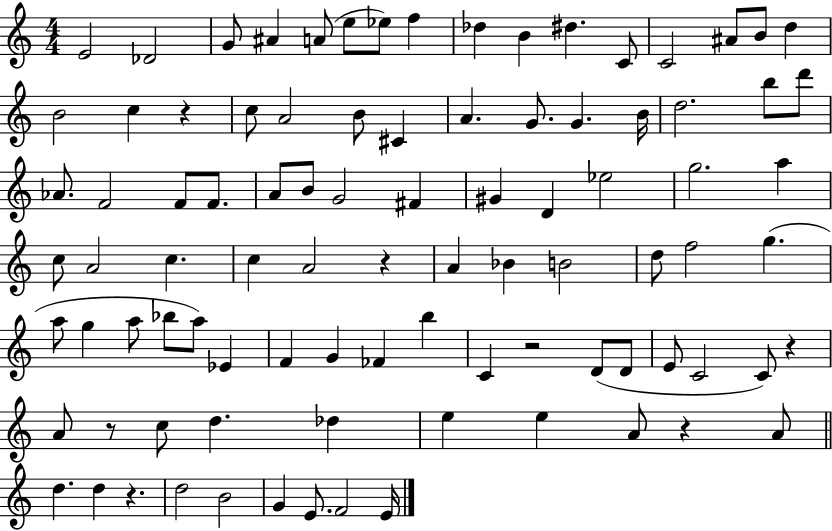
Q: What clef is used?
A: treble